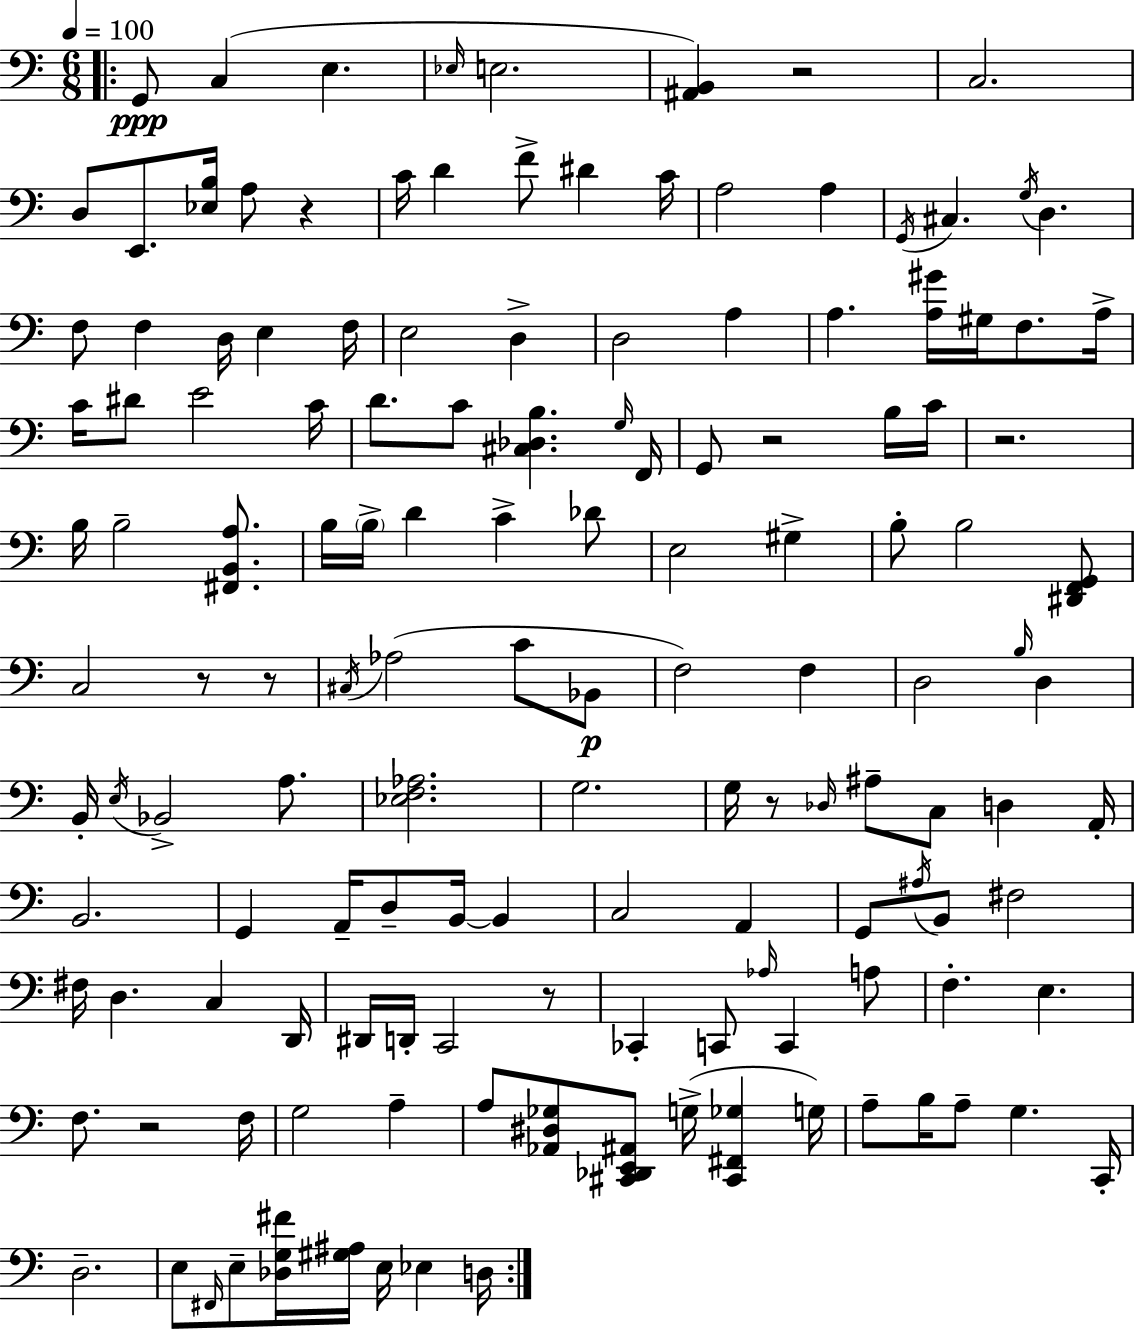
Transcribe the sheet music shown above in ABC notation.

X:1
T:
M:6/8
L:1/8
Q:1/4=100
K:Am clef=bass
|: !ppp!G,, (C,2 E,3 | {_E,/2} =E,6 | [^A,,B,,]2) z4 | C,6 |
D, E,,3/2 [_E,B,]/2 A, z2 | C/2 D2 !accent!F ^D2 C/2 | A,4 A,2 | {/G,,/2} ^C,3 {/G,/2} D,3 |
F, F,2 D,/2 E,2 F,/2 | E,4 !accent!D,2 | D,4 A,2 | A,3 [A,^G]/2 ^G,/2 F,3/2 !accent!A,/2 |
C/2 ^D E4 C/2 | D3/2 C [^C,_D,B,]3 {G,/2} F,,/2 | G,, z4 B,/2 C/2 | z6 |
B,/2 !tenuto!B,4 [^F,,B,,A,]3/2 | B,/2 !accent!B,/2 D2 !accent!C2 _D | E,4 !accent!^G,2 | .B, B,4 [^D,,F,,G,,] |
C,4 z z | {/^C,/2} (_A,4 =C !p!_B,, | F,4) F,2 | D,4 {B,/2} D,2 |
.B,,/2 {/E,/2} !accent!_B,,4 A,3/2 | [_E,F,_A,]6 | G,6 | G,/2 z {_D,/2} !tenuto!^A, C, =D,2 .=A,,/2 |
B,,6 | G,,2 !tenuto!A,,/2 !tenuto!D, B,,/2- B,,2 | C,4 A,,2 | G,, {/^A,/2} B,, ^F,4 |
^F,/2 D,3 C,2 D,,/2 | ^D,,/2 .=D,,/2 C,,4 z | ._C,,2 =C,, {_A,/2} =C,,2 =A, | .F,3 E,3 |
F,3/2 z4 F,/2 | G,4 !tenuto!A,2 | A, [_A,,^D,_G,] [^C,,_D,,E,,^A,,] (!accent!=G,/2 [^C,,^F,,_G,]2 =G,/2) | !tenuto!A, B,/2 !tenuto!A, G,3 .C,,/2 |
!tenuto!D,6 | E, {^F,,/2} !tenuto!E, [_D,G,^F]/2 [^G,^A,]/2 E,/2 _E,2 =D,/2 :|